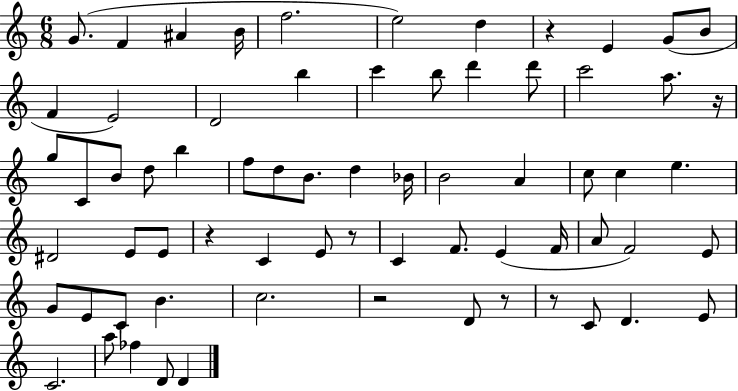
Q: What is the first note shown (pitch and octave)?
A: G4